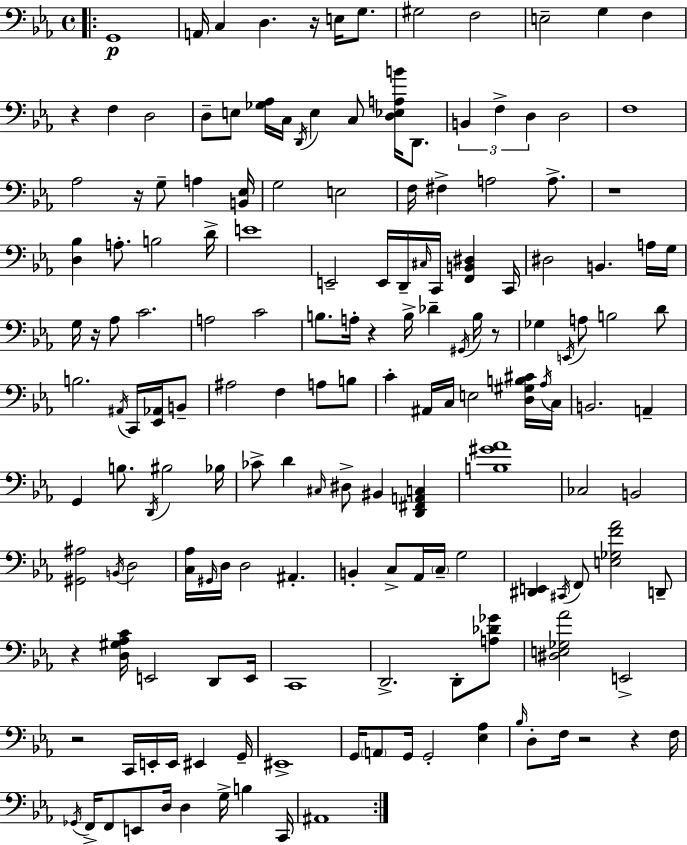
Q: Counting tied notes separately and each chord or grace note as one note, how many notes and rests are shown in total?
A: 165